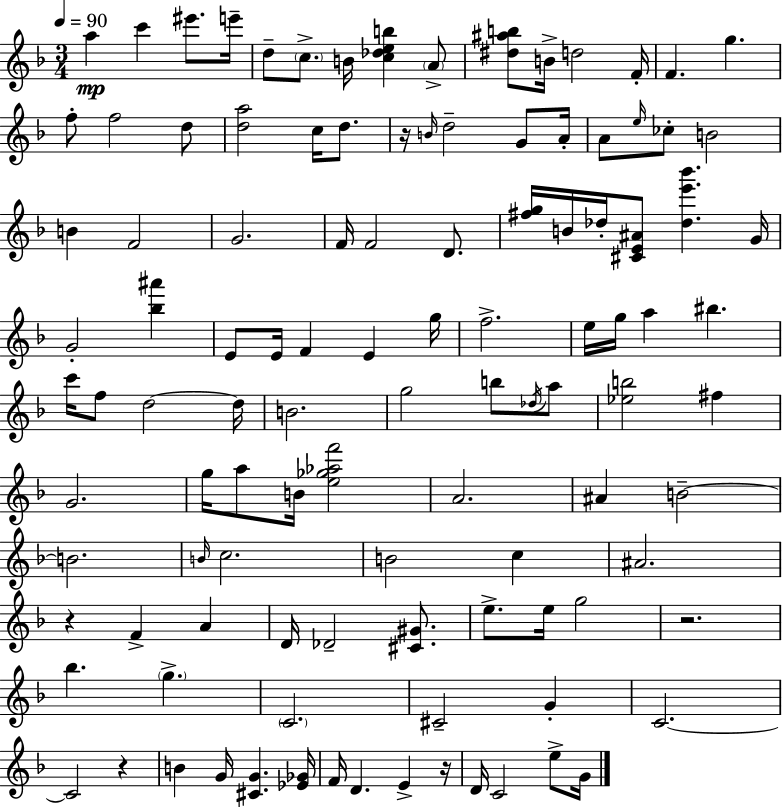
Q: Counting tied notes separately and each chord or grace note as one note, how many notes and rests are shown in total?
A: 109